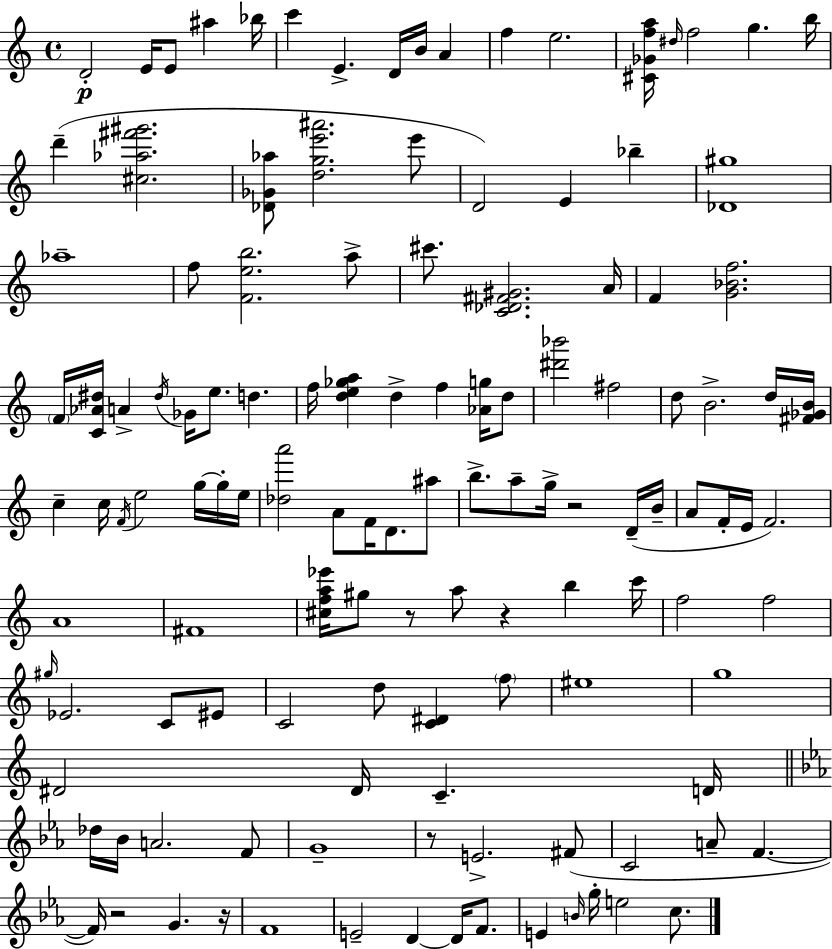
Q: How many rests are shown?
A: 6